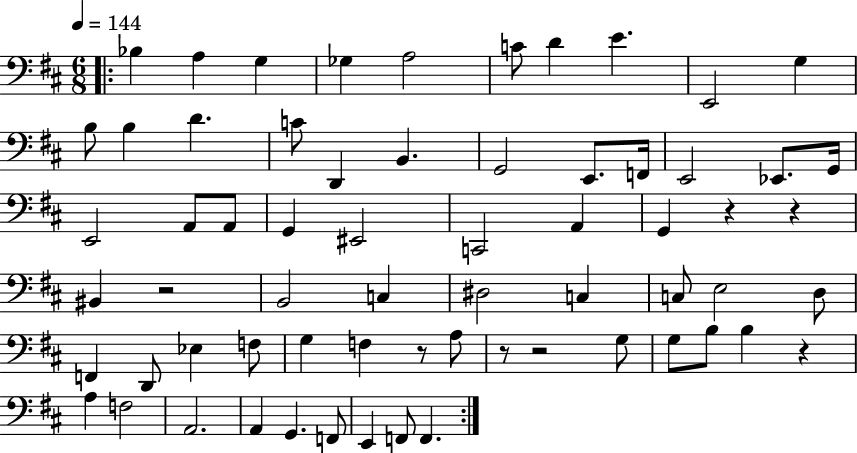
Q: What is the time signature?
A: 6/8